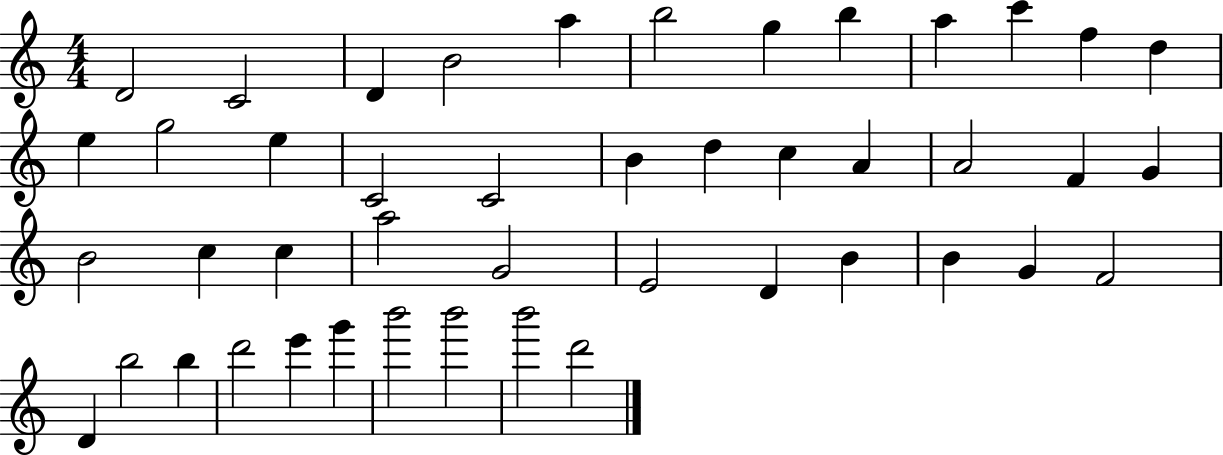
{
  \clef treble
  \numericTimeSignature
  \time 4/4
  \key c \major
  d'2 c'2 | d'4 b'2 a''4 | b''2 g''4 b''4 | a''4 c'''4 f''4 d''4 | \break e''4 g''2 e''4 | c'2 c'2 | b'4 d''4 c''4 a'4 | a'2 f'4 g'4 | \break b'2 c''4 c''4 | a''2 g'2 | e'2 d'4 b'4 | b'4 g'4 f'2 | \break d'4 b''2 b''4 | d'''2 e'''4 g'''4 | b'''2 b'''2 | b'''2 d'''2 | \break \bar "|."
}